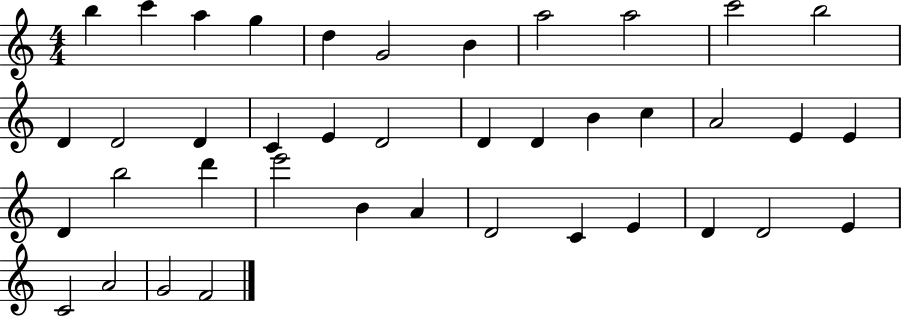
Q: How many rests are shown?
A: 0